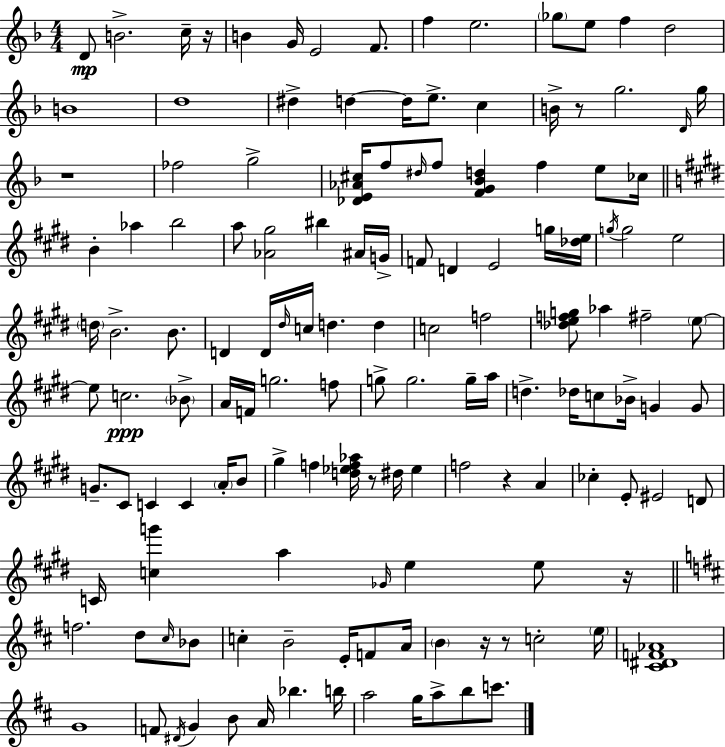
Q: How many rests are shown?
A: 8